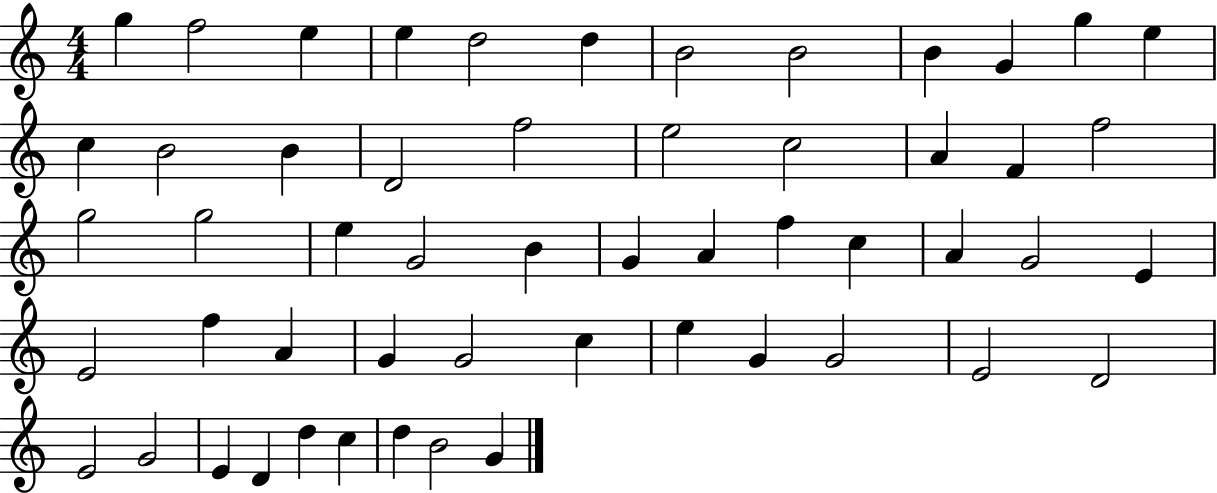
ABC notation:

X:1
T:
M:4/4
L:1/8
K:C
g2 f4 e2 | e2 d4 d2 | B4 B4 | B2 G2 g2 e2 |
c2 B4 B2 | D4 f4 | e4 c4 | A2 F2 f4 |
g4 g4 | e2 G4 B2 | G2 A2 f2 c2 | A2 G4 E2 |
E4 f2 A2 | G2 G4 c2 | e2 G2 G4 | E4 D4 |
E4 G4 | E2 D2 d2 c2 | d2 B4 G2 |]